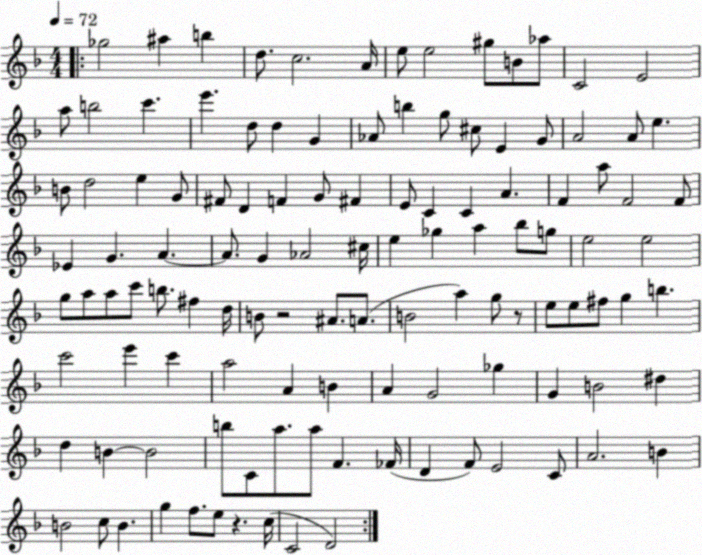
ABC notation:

X:1
T:
M:4/4
L:1/8
Q:1/4=72
K:F
|: _g4 ^a2 =b2 | d3/2 c6 A/2 | e e4 ^g =B _a | C4 E4 |
a =b4 c'3 | e'3 d d2 G2 | _A =b2 g ^c E2 G | A4 A e3 |
=B d4 e2 G | ^F D2 =F2 G ^F2 | E C2 C2 A3 | F2 a F4 F |
_E2 G3 A3- | A3/2 G2 _A4 ^c/2 | e2 _g2 a2 b =g | e4 e4 |
g a a c' =b3/2 ^f2 d/2 | =B z4 ^A3/2 (=A3/2 | =B4 a2) g z | e e ^f g2 =b3 |
c'4 e'2 c'2 | a4 A2 =B2 | A2 G4 _g2 | G2 =B4 ^d2 |
d2 =B2- =B4 | =b C a3/2 a F3 (_F/2 | D2 F) E4 C | A6 =B2 |
=B4 c =B3 | g2 f3/2 e z3 (c/2 | C4 D4) :|